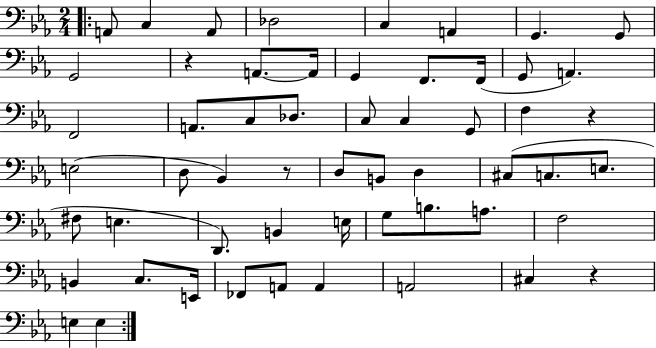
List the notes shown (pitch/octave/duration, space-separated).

A2/e C3/q A2/e Db3/h C3/q A2/q G2/q. G2/e G2/h R/q A2/e. A2/s G2/q F2/e. F2/s G2/e A2/q. F2/h A2/e. C3/e Db3/e. C3/e C3/q G2/e F3/q R/q E3/h D3/e Bb2/q R/e D3/e B2/e D3/q C#3/e C3/e. E3/e. F#3/e E3/q. D2/e. B2/q E3/s G3/e B3/e. A3/e. F3/h B2/q C3/e. E2/s Fb2/e A2/e A2/q A2/h C#3/q R/q E3/q E3/q